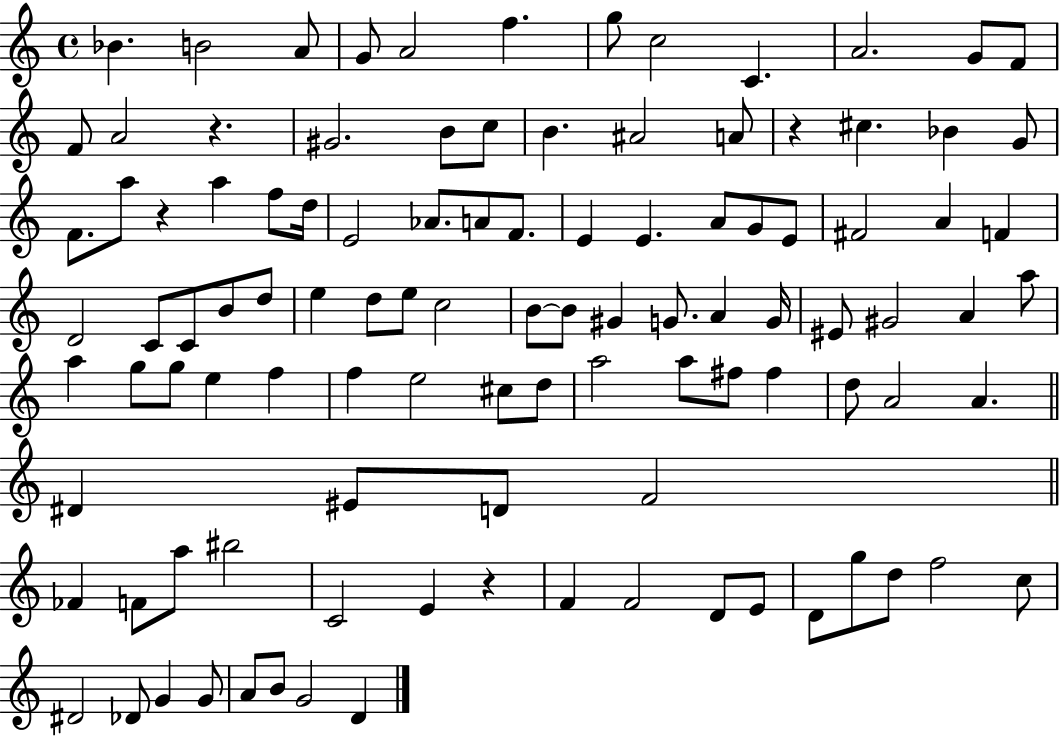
Bb4/q. B4/h A4/e G4/e A4/h F5/q. G5/e C5/h C4/q. A4/h. G4/e F4/e F4/e A4/h R/q. G#4/h. B4/e C5/e B4/q. A#4/h A4/e R/q C#5/q. Bb4/q G4/e F4/e. A5/e R/q A5/q F5/e D5/s E4/h Ab4/e. A4/e F4/e. E4/q E4/q. A4/e G4/e E4/e F#4/h A4/q F4/q D4/h C4/e C4/e B4/e D5/e E5/q D5/e E5/e C5/h B4/e B4/e G#4/q G4/e. A4/q G4/s E#4/e G#4/h A4/q A5/e A5/q G5/e G5/e E5/q F5/q F5/q E5/h C#5/e D5/e A5/h A5/e F#5/e F#5/q D5/e A4/h A4/q. D#4/q E#4/e D4/e F4/h Fb4/q F4/e A5/e B#5/h C4/h E4/q R/q F4/q F4/h D4/e E4/e D4/e G5/e D5/e F5/h C5/e D#4/h Db4/e G4/q G4/e A4/e B4/e G4/h D4/q